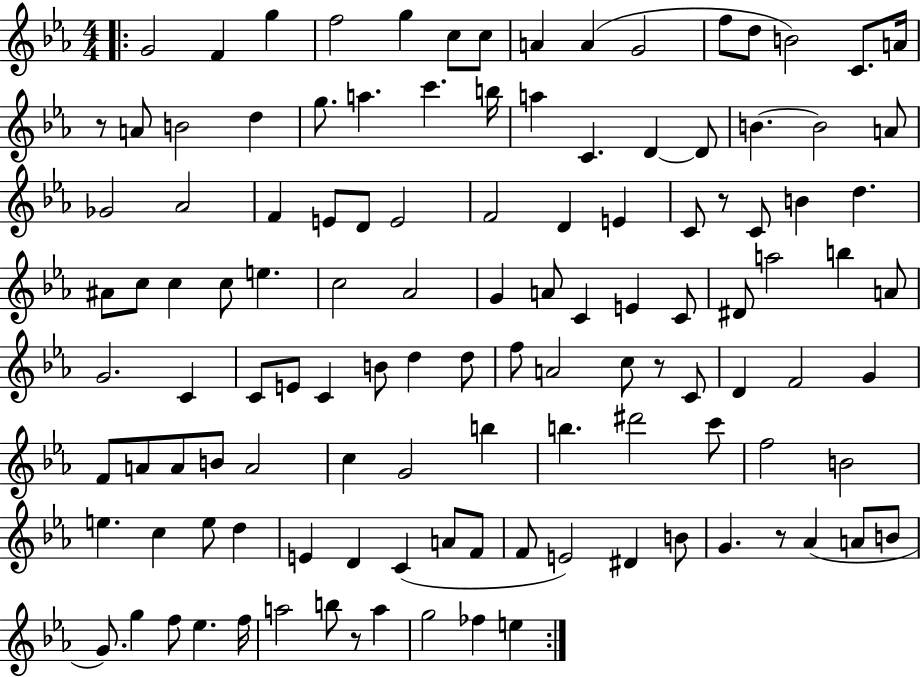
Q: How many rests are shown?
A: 5